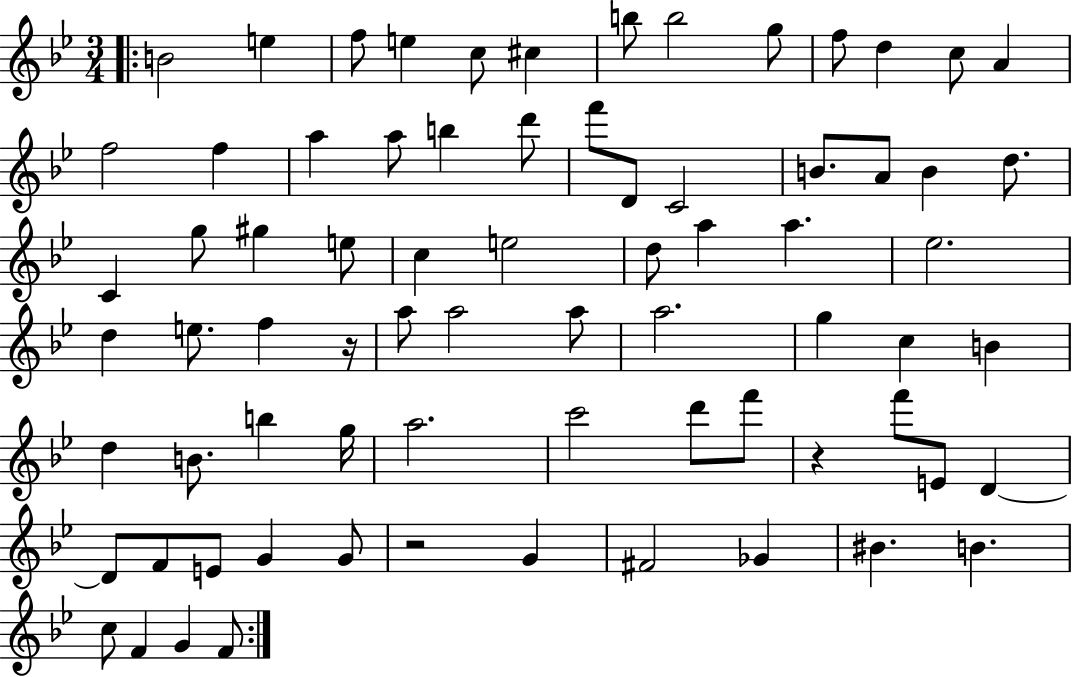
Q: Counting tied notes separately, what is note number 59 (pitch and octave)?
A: F4